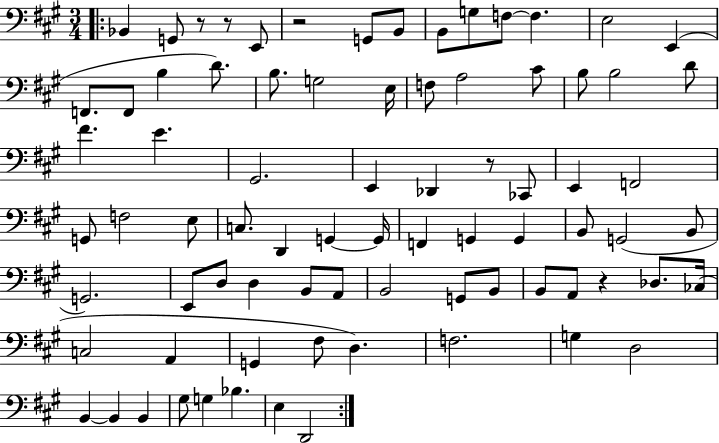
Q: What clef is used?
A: bass